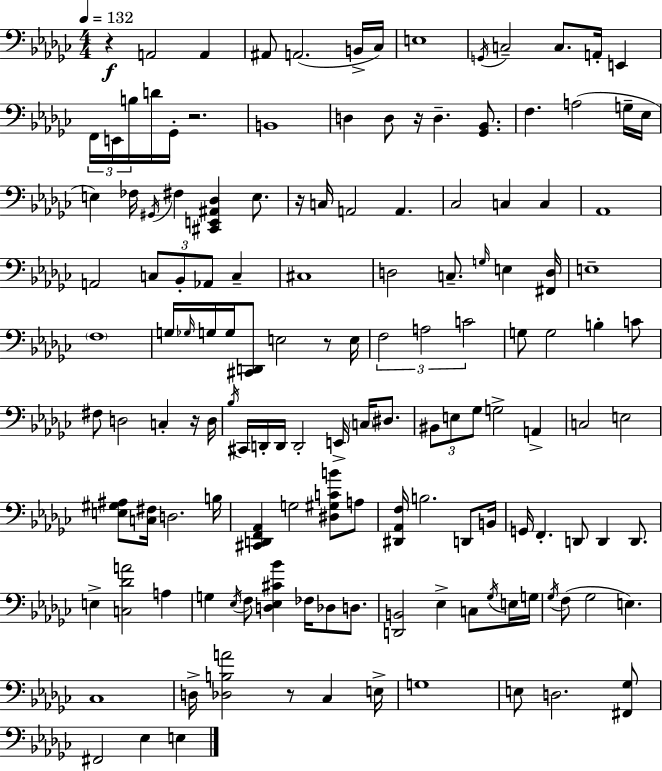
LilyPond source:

{
  \clef bass
  \numericTimeSignature
  \time 4/4
  \key ees \minor
  \tempo 4 = 132
  r4\f a,2 a,4 | ais,8 a,2.( b,16-> ces16) | e1 | \acciaccatura { g,16 } c2-- c8. a,16-. e,4 | \break \tuplet 3/2 { f,16 e,16 b16 } d'16 ges,16-. r2. | b,1 | d4 d8 r16 d4.-- <ges, bes,>8. | f4. a2( g16-- ees16 | \break e4) fes16 \acciaccatura { gis,16 } fis4 <cis, e, ais, des>4 e8. | r16 c16 a,2 a,4. | ces2 c4 c4 | aes,1 | \break a,2 \tuplet 3/2 { c8 bes,8-. aes,8 } c4-- | cis1 | d2 c8.-- \grace { g16 } e4 <fis, d>16 | e1-- | \break \parenthesize f1 | g16 \grace { ges16 } g16 g16 <cis, d,>8 e2 r8 e16 | \tuplet 3/2 { f2 a2 c'2 } | g8 g2 b4-. c'8 | \break fis8 d2 c4-. r16 d16 | \acciaccatura { bes16 } cis,16 d,16-. d,16 d,2-. e,16-> \parenthesize c16 dis8. | \tuplet 3/2 { bis,8 e8 ges8 } g2-> a,4-> | c2 e2 | \break <e gis ais>8 <c fis>16 d2. b16 | <cis, d, f, aes,>4 g2 <dis gis c' b'>8 a8 | <dis, aes, f>16 b2. d,8 b,16 | g,16 f,4.-. d,8 d,4 d,8. | \break e4-> <c des' a'>2 a4 | g4 \acciaccatura { ees16 } f8 <d ees cis' bes'>4 fes16 des8 d8. | <d, b,>2 ees4-> c8 \acciaccatura { ges16 } e16 g16 | \acciaccatura { ges16 } f8( ges2 e4.) | \break ces1 | d16-> <des b a'>2 r8 ces4 e16-> | g1 | e8 d2. <fis, ges>8 | \break fis,2 ees4 e4 | \bar "|."
}